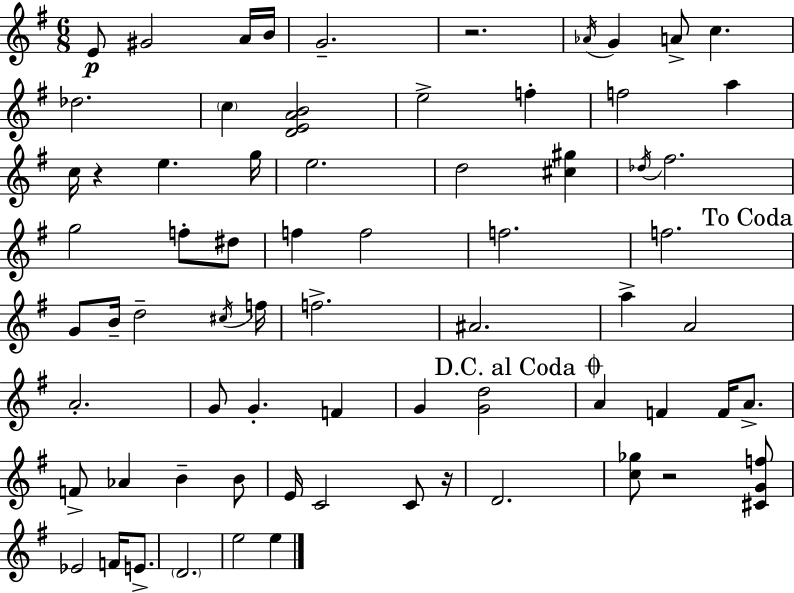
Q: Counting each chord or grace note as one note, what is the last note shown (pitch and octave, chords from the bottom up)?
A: E5